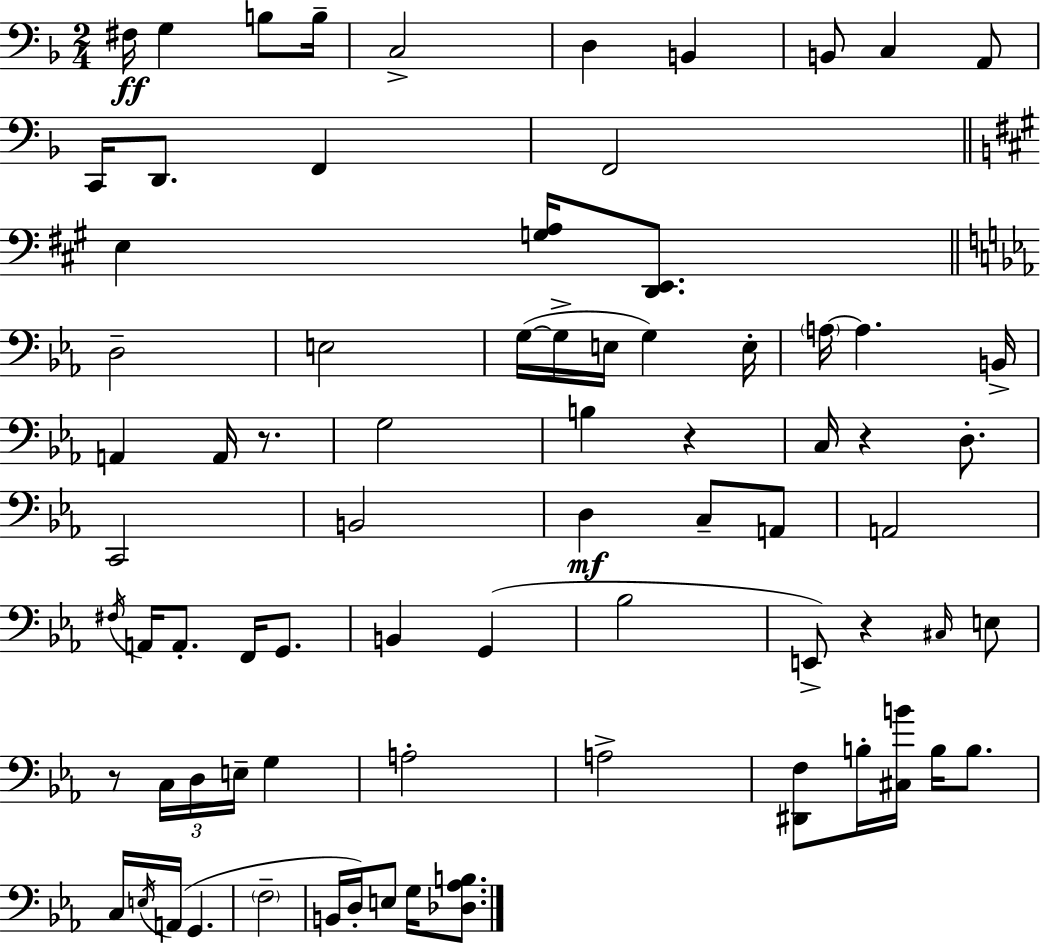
F#3/s G3/q B3/e B3/s C3/h D3/q B2/q B2/e C3/q A2/e C2/s D2/e. F2/q F2/h E3/q [G3,A3]/s [D2,E2]/e. D3/h E3/h G3/s G3/s E3/s G3/q E3/s A3/s A3/q. B2/s A2/q A2/s R/e. G3/h B3/q R/q C3/s R/q D3/e. C2/h B2/h D3/q C3/e A2/e A2/h {F#3/s} A2/s A2/e. F2/s G2/e. B2/q G2/q Bb3/h E2/e R/q {C#3/s} E3/e R/e 3(C3/s D3/s E3/s) G3/q A3/h A3/h [D#2,F3]/e B3/s [C#3,B4]/s B3/s B3/e. C3/s {E3/s} A2/s G2/q. F3/h B2/s D3/s E3/e G3/s [Db3,Ab3,B3]/e.